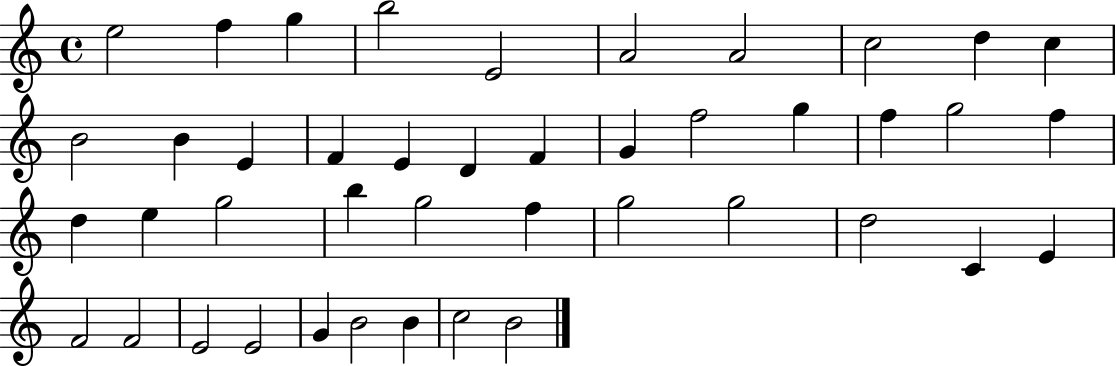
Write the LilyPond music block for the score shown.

{
  \clef treble
  \time 4/4
  \defaultTimeSignature
  \key c \major
  e''2 f''4 g''4 | b''2 e'2 | a'2 a'2 | c''2 d''4 c''4 | \break b'2 b'4 e'4 | f'4 e'4 d'4 f'4 | g'4 f''2 g''4 | f''4 g''2 f''4 | \break d''4 e''4 g''2 | b''4 g''2 f''4 | g''2 g''2 | d''2 c'4 e'4 | \break f'2 f'2 | e'2 e'2 | g'4 b'2 b'4 | c''2 b'2 | \break \bar "|."
}